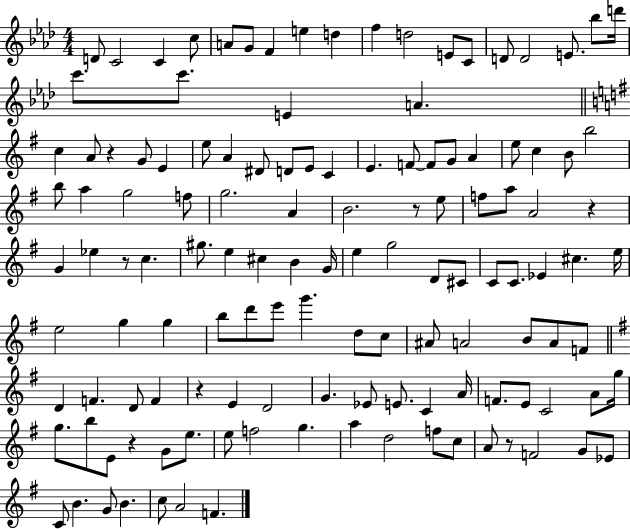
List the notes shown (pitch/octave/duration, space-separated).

D4/e C4/h C4/q C5/e A4/e G4/e F4/q E5/q D5/q F5/q D5/h E4/e C4/e D4/e D4/h E4/e. Bb5/e D6/s C6/e. C6/e. E4/q A4/q. C5/q A4/e R/q G4/e E4/q E5/e A4/q D#4/e D4/e E4/e C4/q E4/q. F4/e F4/e G4/e A4/q E5/e C5/q B4/e B5/h B5/e A5/q G5/h F5/e G5/h. A4/q B4/h. R/e E5/e F5/e A5/e A4/h R/q G4/q Eb5/q R/e C5/q. G#5/e. E5/q C#5/q B4/q G4/s E5/q G5/h D4/e C#4/e C4/e C4/e. Eb4/q C#5/q. E5/s E5/h G5/q G5/q B5/e D6/e E6/e G6/q. D5/e C5/e A#4/e A4/h B4/e A4/e F4/e D4/q F4/q. D4/e F4/q R/q E4/q D4/h G4/q. Eb4/e E4/e. C4/q A4/s F4/e. E4/e C4/h A4/e G5/s G5/e. B5/e E4/e R/q G4/e E5/e. E5/e F5/h G5/q. A5/q D5/h F5/e C5/e A4/e R/e F4/h G4/e Eb4/e C4/e B4/q. G4/e B4/q. C5/e A4/h F4/q.